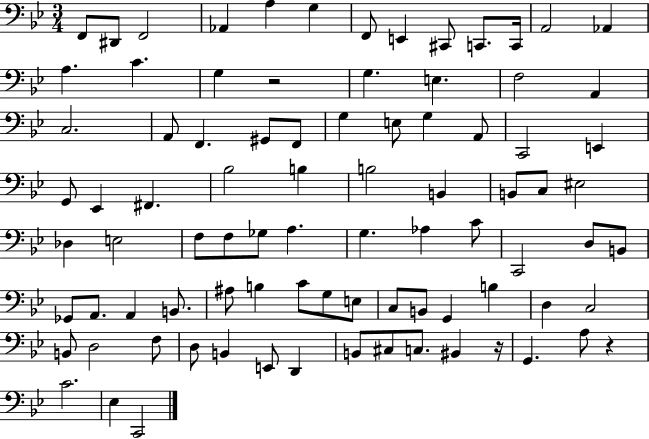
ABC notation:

X:1
T:
M:3/4
L:1/8
K:Bb clef=bass
F,, ^D,, F,,4 | _A,,2 =A,2 G,2 | F,, =E,,2 ^C,, =C,,3/2 =C,,/2 | A,,4 _A,,2 |
A,3 C3 | G,2 z4 | G,3 =E,3 | F,4 A,,2 |
C,6 | A,, F,,3 ^G,, F,, | G,2 =E, G,2 A,, | C,,4 =E,,2 |
G,, E,,2 ^F,,3 | B,4 =B,2 | =B,4 =B,,2 | =B,, C, ^E,4 |
_D,2 =E,4 | F, F, _G, A,3 | G,3 _A,2 C | C,,4 D, =B,, |
_G,, A,,3/2 A,,2 =B,,3/2 | ^A, =B,2 C G, =E, | C, =B,, G,,2 =B,2 | D,2 C,4 |
=B,, D,4 F, | D, =B,,2 =E,, D,,2 | =B,, ^C, =C,3/2 ^B,,2 z/2 | G,,3 A, z2 |
C6 | E,2 C,,4 |]